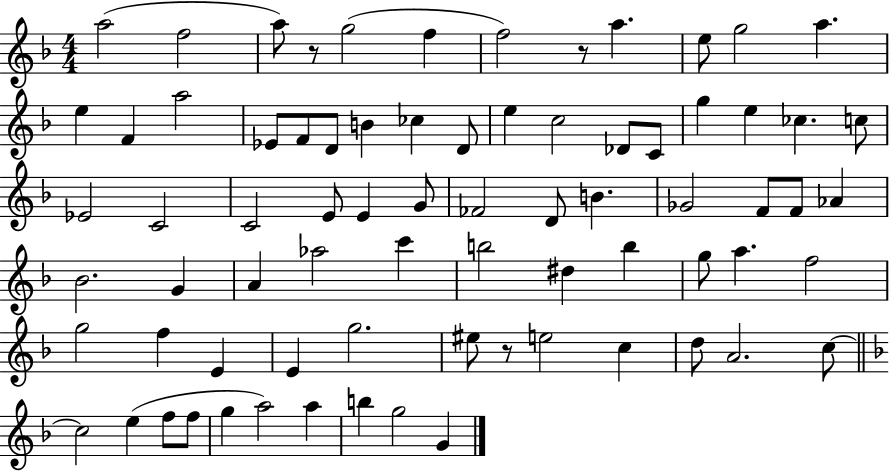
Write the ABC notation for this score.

X:1
T:
M:4/4
L:1/8
K:F
(a4 f4 | a) z (g4 f2 | f4) z a3 | e g4 a3 |
e2 F2 a4 | _E F D =B2 _c2 D | e2 c4 _D C | g2 e2 _c3 =c |
_E4 C4 | C4 E E2 G | _F4 D =B3 | _G4 F F _A2 |
B6 G2 | A2 _a4 c'2 | =b4 ^d2 =b2 | g a3 f4 |
g4 f2 E2 | E2 g6 | ^e z =e4 c2 | d A6 c- ||
K:F
c4 (e2 f f | g2 a4) a2 | =b2 g4 G2 |]